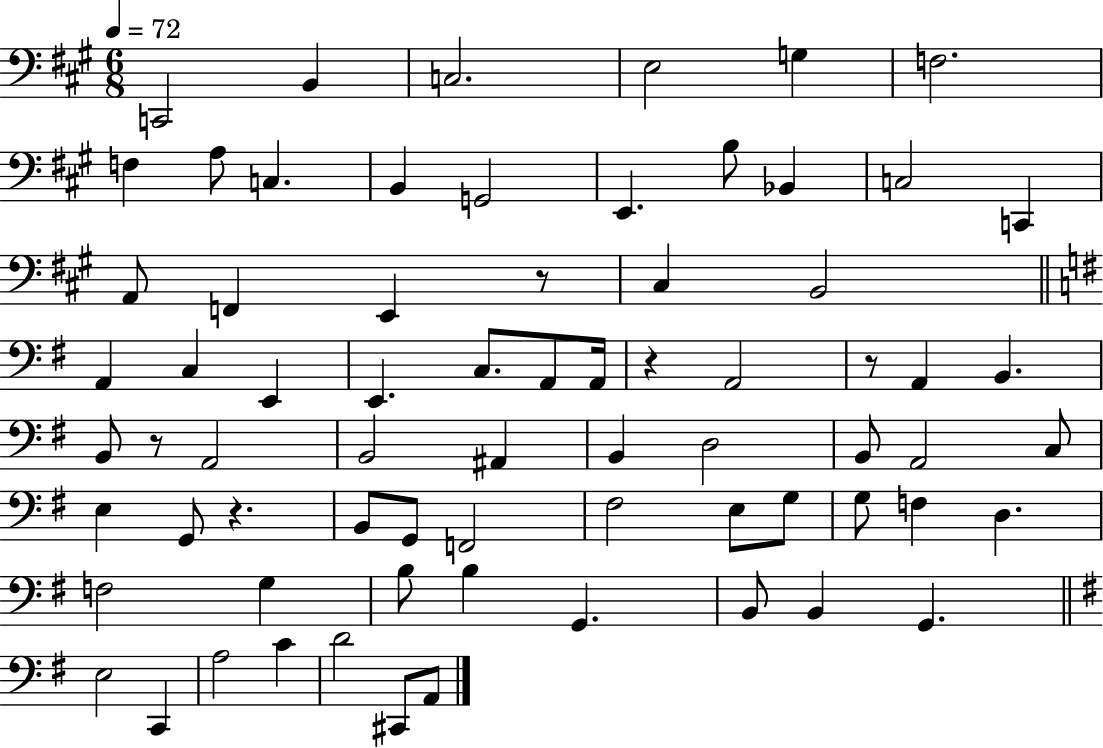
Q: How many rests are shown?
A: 5